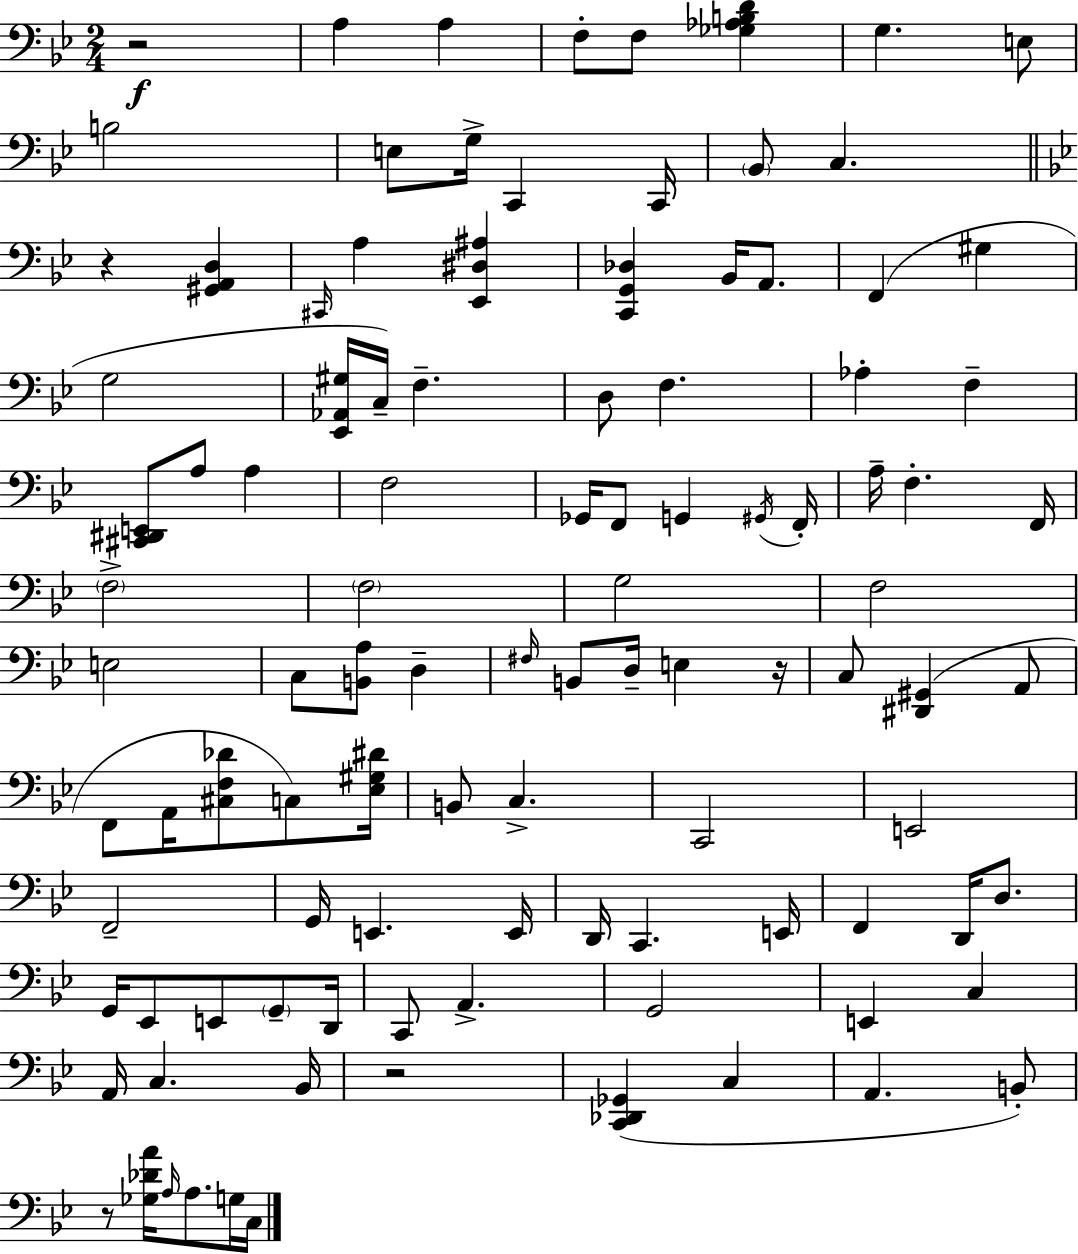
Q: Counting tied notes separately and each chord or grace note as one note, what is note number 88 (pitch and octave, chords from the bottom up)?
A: A2